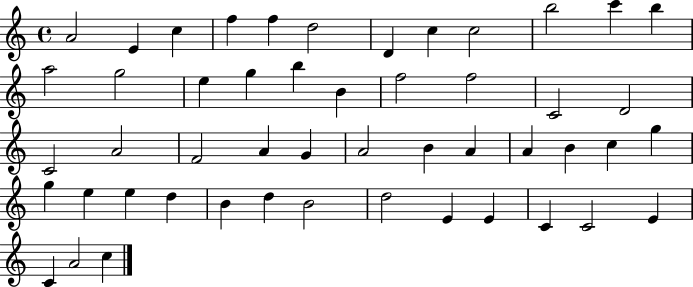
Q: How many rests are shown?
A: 0